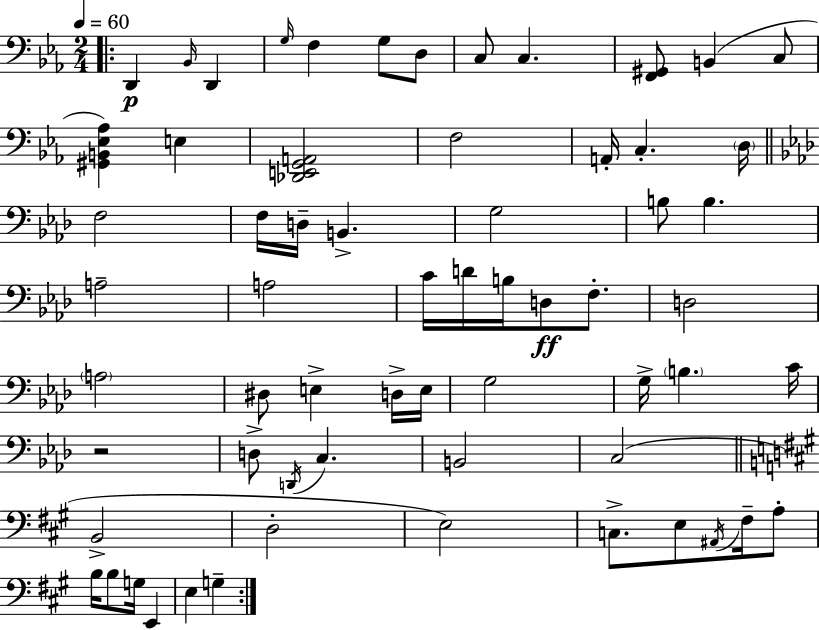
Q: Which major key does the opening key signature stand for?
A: Eb major